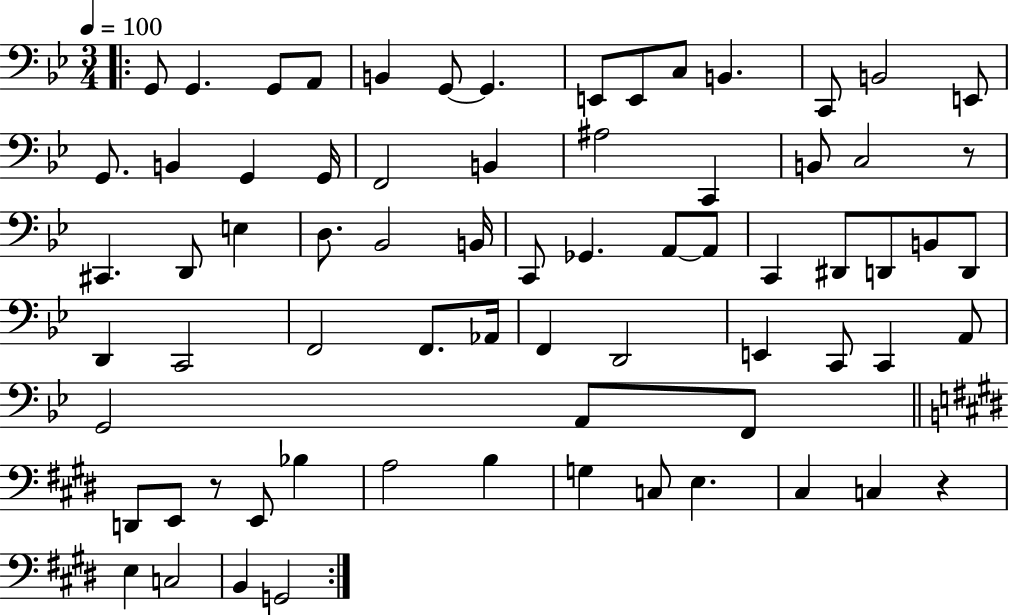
X:1
T:
M:3/4
L:1/8
Q:1/4=100
K:Bb clef=bass
|: G,, G,,3 G,, A,, | =B,,2 G,,- G,,3 | =E,, =E,, C, =B,,3 | C,, =B,,4 =E,, |
G,,3/2 =B,,2 G,,2 G,,/2 | F,,4 =B,,2 | ^A,4 C,,2 | =B,, C,4 z |
^C,,3 D,, =E,2 | D,3/2 B,,4 =B,,/2 | C,, _G,,3 A,,- A,, | C,,2 ^D,, =D,, =B,, =D,, |
D,,2 C,,4 | F,,4 F,,3/2 _A,,/2 | F,,2 D,,4 | =E,,2 C,, C,,2 A,, |
G,,4 A,, F,, ||
K:E clef=bass
=D,, E,, z E,, _B,2 | A,4 B,2 | =G,2 =C, E,3 | C,2 =C,2 z2 |
E,2 =C,4 | B,,2 =G,,4 :|